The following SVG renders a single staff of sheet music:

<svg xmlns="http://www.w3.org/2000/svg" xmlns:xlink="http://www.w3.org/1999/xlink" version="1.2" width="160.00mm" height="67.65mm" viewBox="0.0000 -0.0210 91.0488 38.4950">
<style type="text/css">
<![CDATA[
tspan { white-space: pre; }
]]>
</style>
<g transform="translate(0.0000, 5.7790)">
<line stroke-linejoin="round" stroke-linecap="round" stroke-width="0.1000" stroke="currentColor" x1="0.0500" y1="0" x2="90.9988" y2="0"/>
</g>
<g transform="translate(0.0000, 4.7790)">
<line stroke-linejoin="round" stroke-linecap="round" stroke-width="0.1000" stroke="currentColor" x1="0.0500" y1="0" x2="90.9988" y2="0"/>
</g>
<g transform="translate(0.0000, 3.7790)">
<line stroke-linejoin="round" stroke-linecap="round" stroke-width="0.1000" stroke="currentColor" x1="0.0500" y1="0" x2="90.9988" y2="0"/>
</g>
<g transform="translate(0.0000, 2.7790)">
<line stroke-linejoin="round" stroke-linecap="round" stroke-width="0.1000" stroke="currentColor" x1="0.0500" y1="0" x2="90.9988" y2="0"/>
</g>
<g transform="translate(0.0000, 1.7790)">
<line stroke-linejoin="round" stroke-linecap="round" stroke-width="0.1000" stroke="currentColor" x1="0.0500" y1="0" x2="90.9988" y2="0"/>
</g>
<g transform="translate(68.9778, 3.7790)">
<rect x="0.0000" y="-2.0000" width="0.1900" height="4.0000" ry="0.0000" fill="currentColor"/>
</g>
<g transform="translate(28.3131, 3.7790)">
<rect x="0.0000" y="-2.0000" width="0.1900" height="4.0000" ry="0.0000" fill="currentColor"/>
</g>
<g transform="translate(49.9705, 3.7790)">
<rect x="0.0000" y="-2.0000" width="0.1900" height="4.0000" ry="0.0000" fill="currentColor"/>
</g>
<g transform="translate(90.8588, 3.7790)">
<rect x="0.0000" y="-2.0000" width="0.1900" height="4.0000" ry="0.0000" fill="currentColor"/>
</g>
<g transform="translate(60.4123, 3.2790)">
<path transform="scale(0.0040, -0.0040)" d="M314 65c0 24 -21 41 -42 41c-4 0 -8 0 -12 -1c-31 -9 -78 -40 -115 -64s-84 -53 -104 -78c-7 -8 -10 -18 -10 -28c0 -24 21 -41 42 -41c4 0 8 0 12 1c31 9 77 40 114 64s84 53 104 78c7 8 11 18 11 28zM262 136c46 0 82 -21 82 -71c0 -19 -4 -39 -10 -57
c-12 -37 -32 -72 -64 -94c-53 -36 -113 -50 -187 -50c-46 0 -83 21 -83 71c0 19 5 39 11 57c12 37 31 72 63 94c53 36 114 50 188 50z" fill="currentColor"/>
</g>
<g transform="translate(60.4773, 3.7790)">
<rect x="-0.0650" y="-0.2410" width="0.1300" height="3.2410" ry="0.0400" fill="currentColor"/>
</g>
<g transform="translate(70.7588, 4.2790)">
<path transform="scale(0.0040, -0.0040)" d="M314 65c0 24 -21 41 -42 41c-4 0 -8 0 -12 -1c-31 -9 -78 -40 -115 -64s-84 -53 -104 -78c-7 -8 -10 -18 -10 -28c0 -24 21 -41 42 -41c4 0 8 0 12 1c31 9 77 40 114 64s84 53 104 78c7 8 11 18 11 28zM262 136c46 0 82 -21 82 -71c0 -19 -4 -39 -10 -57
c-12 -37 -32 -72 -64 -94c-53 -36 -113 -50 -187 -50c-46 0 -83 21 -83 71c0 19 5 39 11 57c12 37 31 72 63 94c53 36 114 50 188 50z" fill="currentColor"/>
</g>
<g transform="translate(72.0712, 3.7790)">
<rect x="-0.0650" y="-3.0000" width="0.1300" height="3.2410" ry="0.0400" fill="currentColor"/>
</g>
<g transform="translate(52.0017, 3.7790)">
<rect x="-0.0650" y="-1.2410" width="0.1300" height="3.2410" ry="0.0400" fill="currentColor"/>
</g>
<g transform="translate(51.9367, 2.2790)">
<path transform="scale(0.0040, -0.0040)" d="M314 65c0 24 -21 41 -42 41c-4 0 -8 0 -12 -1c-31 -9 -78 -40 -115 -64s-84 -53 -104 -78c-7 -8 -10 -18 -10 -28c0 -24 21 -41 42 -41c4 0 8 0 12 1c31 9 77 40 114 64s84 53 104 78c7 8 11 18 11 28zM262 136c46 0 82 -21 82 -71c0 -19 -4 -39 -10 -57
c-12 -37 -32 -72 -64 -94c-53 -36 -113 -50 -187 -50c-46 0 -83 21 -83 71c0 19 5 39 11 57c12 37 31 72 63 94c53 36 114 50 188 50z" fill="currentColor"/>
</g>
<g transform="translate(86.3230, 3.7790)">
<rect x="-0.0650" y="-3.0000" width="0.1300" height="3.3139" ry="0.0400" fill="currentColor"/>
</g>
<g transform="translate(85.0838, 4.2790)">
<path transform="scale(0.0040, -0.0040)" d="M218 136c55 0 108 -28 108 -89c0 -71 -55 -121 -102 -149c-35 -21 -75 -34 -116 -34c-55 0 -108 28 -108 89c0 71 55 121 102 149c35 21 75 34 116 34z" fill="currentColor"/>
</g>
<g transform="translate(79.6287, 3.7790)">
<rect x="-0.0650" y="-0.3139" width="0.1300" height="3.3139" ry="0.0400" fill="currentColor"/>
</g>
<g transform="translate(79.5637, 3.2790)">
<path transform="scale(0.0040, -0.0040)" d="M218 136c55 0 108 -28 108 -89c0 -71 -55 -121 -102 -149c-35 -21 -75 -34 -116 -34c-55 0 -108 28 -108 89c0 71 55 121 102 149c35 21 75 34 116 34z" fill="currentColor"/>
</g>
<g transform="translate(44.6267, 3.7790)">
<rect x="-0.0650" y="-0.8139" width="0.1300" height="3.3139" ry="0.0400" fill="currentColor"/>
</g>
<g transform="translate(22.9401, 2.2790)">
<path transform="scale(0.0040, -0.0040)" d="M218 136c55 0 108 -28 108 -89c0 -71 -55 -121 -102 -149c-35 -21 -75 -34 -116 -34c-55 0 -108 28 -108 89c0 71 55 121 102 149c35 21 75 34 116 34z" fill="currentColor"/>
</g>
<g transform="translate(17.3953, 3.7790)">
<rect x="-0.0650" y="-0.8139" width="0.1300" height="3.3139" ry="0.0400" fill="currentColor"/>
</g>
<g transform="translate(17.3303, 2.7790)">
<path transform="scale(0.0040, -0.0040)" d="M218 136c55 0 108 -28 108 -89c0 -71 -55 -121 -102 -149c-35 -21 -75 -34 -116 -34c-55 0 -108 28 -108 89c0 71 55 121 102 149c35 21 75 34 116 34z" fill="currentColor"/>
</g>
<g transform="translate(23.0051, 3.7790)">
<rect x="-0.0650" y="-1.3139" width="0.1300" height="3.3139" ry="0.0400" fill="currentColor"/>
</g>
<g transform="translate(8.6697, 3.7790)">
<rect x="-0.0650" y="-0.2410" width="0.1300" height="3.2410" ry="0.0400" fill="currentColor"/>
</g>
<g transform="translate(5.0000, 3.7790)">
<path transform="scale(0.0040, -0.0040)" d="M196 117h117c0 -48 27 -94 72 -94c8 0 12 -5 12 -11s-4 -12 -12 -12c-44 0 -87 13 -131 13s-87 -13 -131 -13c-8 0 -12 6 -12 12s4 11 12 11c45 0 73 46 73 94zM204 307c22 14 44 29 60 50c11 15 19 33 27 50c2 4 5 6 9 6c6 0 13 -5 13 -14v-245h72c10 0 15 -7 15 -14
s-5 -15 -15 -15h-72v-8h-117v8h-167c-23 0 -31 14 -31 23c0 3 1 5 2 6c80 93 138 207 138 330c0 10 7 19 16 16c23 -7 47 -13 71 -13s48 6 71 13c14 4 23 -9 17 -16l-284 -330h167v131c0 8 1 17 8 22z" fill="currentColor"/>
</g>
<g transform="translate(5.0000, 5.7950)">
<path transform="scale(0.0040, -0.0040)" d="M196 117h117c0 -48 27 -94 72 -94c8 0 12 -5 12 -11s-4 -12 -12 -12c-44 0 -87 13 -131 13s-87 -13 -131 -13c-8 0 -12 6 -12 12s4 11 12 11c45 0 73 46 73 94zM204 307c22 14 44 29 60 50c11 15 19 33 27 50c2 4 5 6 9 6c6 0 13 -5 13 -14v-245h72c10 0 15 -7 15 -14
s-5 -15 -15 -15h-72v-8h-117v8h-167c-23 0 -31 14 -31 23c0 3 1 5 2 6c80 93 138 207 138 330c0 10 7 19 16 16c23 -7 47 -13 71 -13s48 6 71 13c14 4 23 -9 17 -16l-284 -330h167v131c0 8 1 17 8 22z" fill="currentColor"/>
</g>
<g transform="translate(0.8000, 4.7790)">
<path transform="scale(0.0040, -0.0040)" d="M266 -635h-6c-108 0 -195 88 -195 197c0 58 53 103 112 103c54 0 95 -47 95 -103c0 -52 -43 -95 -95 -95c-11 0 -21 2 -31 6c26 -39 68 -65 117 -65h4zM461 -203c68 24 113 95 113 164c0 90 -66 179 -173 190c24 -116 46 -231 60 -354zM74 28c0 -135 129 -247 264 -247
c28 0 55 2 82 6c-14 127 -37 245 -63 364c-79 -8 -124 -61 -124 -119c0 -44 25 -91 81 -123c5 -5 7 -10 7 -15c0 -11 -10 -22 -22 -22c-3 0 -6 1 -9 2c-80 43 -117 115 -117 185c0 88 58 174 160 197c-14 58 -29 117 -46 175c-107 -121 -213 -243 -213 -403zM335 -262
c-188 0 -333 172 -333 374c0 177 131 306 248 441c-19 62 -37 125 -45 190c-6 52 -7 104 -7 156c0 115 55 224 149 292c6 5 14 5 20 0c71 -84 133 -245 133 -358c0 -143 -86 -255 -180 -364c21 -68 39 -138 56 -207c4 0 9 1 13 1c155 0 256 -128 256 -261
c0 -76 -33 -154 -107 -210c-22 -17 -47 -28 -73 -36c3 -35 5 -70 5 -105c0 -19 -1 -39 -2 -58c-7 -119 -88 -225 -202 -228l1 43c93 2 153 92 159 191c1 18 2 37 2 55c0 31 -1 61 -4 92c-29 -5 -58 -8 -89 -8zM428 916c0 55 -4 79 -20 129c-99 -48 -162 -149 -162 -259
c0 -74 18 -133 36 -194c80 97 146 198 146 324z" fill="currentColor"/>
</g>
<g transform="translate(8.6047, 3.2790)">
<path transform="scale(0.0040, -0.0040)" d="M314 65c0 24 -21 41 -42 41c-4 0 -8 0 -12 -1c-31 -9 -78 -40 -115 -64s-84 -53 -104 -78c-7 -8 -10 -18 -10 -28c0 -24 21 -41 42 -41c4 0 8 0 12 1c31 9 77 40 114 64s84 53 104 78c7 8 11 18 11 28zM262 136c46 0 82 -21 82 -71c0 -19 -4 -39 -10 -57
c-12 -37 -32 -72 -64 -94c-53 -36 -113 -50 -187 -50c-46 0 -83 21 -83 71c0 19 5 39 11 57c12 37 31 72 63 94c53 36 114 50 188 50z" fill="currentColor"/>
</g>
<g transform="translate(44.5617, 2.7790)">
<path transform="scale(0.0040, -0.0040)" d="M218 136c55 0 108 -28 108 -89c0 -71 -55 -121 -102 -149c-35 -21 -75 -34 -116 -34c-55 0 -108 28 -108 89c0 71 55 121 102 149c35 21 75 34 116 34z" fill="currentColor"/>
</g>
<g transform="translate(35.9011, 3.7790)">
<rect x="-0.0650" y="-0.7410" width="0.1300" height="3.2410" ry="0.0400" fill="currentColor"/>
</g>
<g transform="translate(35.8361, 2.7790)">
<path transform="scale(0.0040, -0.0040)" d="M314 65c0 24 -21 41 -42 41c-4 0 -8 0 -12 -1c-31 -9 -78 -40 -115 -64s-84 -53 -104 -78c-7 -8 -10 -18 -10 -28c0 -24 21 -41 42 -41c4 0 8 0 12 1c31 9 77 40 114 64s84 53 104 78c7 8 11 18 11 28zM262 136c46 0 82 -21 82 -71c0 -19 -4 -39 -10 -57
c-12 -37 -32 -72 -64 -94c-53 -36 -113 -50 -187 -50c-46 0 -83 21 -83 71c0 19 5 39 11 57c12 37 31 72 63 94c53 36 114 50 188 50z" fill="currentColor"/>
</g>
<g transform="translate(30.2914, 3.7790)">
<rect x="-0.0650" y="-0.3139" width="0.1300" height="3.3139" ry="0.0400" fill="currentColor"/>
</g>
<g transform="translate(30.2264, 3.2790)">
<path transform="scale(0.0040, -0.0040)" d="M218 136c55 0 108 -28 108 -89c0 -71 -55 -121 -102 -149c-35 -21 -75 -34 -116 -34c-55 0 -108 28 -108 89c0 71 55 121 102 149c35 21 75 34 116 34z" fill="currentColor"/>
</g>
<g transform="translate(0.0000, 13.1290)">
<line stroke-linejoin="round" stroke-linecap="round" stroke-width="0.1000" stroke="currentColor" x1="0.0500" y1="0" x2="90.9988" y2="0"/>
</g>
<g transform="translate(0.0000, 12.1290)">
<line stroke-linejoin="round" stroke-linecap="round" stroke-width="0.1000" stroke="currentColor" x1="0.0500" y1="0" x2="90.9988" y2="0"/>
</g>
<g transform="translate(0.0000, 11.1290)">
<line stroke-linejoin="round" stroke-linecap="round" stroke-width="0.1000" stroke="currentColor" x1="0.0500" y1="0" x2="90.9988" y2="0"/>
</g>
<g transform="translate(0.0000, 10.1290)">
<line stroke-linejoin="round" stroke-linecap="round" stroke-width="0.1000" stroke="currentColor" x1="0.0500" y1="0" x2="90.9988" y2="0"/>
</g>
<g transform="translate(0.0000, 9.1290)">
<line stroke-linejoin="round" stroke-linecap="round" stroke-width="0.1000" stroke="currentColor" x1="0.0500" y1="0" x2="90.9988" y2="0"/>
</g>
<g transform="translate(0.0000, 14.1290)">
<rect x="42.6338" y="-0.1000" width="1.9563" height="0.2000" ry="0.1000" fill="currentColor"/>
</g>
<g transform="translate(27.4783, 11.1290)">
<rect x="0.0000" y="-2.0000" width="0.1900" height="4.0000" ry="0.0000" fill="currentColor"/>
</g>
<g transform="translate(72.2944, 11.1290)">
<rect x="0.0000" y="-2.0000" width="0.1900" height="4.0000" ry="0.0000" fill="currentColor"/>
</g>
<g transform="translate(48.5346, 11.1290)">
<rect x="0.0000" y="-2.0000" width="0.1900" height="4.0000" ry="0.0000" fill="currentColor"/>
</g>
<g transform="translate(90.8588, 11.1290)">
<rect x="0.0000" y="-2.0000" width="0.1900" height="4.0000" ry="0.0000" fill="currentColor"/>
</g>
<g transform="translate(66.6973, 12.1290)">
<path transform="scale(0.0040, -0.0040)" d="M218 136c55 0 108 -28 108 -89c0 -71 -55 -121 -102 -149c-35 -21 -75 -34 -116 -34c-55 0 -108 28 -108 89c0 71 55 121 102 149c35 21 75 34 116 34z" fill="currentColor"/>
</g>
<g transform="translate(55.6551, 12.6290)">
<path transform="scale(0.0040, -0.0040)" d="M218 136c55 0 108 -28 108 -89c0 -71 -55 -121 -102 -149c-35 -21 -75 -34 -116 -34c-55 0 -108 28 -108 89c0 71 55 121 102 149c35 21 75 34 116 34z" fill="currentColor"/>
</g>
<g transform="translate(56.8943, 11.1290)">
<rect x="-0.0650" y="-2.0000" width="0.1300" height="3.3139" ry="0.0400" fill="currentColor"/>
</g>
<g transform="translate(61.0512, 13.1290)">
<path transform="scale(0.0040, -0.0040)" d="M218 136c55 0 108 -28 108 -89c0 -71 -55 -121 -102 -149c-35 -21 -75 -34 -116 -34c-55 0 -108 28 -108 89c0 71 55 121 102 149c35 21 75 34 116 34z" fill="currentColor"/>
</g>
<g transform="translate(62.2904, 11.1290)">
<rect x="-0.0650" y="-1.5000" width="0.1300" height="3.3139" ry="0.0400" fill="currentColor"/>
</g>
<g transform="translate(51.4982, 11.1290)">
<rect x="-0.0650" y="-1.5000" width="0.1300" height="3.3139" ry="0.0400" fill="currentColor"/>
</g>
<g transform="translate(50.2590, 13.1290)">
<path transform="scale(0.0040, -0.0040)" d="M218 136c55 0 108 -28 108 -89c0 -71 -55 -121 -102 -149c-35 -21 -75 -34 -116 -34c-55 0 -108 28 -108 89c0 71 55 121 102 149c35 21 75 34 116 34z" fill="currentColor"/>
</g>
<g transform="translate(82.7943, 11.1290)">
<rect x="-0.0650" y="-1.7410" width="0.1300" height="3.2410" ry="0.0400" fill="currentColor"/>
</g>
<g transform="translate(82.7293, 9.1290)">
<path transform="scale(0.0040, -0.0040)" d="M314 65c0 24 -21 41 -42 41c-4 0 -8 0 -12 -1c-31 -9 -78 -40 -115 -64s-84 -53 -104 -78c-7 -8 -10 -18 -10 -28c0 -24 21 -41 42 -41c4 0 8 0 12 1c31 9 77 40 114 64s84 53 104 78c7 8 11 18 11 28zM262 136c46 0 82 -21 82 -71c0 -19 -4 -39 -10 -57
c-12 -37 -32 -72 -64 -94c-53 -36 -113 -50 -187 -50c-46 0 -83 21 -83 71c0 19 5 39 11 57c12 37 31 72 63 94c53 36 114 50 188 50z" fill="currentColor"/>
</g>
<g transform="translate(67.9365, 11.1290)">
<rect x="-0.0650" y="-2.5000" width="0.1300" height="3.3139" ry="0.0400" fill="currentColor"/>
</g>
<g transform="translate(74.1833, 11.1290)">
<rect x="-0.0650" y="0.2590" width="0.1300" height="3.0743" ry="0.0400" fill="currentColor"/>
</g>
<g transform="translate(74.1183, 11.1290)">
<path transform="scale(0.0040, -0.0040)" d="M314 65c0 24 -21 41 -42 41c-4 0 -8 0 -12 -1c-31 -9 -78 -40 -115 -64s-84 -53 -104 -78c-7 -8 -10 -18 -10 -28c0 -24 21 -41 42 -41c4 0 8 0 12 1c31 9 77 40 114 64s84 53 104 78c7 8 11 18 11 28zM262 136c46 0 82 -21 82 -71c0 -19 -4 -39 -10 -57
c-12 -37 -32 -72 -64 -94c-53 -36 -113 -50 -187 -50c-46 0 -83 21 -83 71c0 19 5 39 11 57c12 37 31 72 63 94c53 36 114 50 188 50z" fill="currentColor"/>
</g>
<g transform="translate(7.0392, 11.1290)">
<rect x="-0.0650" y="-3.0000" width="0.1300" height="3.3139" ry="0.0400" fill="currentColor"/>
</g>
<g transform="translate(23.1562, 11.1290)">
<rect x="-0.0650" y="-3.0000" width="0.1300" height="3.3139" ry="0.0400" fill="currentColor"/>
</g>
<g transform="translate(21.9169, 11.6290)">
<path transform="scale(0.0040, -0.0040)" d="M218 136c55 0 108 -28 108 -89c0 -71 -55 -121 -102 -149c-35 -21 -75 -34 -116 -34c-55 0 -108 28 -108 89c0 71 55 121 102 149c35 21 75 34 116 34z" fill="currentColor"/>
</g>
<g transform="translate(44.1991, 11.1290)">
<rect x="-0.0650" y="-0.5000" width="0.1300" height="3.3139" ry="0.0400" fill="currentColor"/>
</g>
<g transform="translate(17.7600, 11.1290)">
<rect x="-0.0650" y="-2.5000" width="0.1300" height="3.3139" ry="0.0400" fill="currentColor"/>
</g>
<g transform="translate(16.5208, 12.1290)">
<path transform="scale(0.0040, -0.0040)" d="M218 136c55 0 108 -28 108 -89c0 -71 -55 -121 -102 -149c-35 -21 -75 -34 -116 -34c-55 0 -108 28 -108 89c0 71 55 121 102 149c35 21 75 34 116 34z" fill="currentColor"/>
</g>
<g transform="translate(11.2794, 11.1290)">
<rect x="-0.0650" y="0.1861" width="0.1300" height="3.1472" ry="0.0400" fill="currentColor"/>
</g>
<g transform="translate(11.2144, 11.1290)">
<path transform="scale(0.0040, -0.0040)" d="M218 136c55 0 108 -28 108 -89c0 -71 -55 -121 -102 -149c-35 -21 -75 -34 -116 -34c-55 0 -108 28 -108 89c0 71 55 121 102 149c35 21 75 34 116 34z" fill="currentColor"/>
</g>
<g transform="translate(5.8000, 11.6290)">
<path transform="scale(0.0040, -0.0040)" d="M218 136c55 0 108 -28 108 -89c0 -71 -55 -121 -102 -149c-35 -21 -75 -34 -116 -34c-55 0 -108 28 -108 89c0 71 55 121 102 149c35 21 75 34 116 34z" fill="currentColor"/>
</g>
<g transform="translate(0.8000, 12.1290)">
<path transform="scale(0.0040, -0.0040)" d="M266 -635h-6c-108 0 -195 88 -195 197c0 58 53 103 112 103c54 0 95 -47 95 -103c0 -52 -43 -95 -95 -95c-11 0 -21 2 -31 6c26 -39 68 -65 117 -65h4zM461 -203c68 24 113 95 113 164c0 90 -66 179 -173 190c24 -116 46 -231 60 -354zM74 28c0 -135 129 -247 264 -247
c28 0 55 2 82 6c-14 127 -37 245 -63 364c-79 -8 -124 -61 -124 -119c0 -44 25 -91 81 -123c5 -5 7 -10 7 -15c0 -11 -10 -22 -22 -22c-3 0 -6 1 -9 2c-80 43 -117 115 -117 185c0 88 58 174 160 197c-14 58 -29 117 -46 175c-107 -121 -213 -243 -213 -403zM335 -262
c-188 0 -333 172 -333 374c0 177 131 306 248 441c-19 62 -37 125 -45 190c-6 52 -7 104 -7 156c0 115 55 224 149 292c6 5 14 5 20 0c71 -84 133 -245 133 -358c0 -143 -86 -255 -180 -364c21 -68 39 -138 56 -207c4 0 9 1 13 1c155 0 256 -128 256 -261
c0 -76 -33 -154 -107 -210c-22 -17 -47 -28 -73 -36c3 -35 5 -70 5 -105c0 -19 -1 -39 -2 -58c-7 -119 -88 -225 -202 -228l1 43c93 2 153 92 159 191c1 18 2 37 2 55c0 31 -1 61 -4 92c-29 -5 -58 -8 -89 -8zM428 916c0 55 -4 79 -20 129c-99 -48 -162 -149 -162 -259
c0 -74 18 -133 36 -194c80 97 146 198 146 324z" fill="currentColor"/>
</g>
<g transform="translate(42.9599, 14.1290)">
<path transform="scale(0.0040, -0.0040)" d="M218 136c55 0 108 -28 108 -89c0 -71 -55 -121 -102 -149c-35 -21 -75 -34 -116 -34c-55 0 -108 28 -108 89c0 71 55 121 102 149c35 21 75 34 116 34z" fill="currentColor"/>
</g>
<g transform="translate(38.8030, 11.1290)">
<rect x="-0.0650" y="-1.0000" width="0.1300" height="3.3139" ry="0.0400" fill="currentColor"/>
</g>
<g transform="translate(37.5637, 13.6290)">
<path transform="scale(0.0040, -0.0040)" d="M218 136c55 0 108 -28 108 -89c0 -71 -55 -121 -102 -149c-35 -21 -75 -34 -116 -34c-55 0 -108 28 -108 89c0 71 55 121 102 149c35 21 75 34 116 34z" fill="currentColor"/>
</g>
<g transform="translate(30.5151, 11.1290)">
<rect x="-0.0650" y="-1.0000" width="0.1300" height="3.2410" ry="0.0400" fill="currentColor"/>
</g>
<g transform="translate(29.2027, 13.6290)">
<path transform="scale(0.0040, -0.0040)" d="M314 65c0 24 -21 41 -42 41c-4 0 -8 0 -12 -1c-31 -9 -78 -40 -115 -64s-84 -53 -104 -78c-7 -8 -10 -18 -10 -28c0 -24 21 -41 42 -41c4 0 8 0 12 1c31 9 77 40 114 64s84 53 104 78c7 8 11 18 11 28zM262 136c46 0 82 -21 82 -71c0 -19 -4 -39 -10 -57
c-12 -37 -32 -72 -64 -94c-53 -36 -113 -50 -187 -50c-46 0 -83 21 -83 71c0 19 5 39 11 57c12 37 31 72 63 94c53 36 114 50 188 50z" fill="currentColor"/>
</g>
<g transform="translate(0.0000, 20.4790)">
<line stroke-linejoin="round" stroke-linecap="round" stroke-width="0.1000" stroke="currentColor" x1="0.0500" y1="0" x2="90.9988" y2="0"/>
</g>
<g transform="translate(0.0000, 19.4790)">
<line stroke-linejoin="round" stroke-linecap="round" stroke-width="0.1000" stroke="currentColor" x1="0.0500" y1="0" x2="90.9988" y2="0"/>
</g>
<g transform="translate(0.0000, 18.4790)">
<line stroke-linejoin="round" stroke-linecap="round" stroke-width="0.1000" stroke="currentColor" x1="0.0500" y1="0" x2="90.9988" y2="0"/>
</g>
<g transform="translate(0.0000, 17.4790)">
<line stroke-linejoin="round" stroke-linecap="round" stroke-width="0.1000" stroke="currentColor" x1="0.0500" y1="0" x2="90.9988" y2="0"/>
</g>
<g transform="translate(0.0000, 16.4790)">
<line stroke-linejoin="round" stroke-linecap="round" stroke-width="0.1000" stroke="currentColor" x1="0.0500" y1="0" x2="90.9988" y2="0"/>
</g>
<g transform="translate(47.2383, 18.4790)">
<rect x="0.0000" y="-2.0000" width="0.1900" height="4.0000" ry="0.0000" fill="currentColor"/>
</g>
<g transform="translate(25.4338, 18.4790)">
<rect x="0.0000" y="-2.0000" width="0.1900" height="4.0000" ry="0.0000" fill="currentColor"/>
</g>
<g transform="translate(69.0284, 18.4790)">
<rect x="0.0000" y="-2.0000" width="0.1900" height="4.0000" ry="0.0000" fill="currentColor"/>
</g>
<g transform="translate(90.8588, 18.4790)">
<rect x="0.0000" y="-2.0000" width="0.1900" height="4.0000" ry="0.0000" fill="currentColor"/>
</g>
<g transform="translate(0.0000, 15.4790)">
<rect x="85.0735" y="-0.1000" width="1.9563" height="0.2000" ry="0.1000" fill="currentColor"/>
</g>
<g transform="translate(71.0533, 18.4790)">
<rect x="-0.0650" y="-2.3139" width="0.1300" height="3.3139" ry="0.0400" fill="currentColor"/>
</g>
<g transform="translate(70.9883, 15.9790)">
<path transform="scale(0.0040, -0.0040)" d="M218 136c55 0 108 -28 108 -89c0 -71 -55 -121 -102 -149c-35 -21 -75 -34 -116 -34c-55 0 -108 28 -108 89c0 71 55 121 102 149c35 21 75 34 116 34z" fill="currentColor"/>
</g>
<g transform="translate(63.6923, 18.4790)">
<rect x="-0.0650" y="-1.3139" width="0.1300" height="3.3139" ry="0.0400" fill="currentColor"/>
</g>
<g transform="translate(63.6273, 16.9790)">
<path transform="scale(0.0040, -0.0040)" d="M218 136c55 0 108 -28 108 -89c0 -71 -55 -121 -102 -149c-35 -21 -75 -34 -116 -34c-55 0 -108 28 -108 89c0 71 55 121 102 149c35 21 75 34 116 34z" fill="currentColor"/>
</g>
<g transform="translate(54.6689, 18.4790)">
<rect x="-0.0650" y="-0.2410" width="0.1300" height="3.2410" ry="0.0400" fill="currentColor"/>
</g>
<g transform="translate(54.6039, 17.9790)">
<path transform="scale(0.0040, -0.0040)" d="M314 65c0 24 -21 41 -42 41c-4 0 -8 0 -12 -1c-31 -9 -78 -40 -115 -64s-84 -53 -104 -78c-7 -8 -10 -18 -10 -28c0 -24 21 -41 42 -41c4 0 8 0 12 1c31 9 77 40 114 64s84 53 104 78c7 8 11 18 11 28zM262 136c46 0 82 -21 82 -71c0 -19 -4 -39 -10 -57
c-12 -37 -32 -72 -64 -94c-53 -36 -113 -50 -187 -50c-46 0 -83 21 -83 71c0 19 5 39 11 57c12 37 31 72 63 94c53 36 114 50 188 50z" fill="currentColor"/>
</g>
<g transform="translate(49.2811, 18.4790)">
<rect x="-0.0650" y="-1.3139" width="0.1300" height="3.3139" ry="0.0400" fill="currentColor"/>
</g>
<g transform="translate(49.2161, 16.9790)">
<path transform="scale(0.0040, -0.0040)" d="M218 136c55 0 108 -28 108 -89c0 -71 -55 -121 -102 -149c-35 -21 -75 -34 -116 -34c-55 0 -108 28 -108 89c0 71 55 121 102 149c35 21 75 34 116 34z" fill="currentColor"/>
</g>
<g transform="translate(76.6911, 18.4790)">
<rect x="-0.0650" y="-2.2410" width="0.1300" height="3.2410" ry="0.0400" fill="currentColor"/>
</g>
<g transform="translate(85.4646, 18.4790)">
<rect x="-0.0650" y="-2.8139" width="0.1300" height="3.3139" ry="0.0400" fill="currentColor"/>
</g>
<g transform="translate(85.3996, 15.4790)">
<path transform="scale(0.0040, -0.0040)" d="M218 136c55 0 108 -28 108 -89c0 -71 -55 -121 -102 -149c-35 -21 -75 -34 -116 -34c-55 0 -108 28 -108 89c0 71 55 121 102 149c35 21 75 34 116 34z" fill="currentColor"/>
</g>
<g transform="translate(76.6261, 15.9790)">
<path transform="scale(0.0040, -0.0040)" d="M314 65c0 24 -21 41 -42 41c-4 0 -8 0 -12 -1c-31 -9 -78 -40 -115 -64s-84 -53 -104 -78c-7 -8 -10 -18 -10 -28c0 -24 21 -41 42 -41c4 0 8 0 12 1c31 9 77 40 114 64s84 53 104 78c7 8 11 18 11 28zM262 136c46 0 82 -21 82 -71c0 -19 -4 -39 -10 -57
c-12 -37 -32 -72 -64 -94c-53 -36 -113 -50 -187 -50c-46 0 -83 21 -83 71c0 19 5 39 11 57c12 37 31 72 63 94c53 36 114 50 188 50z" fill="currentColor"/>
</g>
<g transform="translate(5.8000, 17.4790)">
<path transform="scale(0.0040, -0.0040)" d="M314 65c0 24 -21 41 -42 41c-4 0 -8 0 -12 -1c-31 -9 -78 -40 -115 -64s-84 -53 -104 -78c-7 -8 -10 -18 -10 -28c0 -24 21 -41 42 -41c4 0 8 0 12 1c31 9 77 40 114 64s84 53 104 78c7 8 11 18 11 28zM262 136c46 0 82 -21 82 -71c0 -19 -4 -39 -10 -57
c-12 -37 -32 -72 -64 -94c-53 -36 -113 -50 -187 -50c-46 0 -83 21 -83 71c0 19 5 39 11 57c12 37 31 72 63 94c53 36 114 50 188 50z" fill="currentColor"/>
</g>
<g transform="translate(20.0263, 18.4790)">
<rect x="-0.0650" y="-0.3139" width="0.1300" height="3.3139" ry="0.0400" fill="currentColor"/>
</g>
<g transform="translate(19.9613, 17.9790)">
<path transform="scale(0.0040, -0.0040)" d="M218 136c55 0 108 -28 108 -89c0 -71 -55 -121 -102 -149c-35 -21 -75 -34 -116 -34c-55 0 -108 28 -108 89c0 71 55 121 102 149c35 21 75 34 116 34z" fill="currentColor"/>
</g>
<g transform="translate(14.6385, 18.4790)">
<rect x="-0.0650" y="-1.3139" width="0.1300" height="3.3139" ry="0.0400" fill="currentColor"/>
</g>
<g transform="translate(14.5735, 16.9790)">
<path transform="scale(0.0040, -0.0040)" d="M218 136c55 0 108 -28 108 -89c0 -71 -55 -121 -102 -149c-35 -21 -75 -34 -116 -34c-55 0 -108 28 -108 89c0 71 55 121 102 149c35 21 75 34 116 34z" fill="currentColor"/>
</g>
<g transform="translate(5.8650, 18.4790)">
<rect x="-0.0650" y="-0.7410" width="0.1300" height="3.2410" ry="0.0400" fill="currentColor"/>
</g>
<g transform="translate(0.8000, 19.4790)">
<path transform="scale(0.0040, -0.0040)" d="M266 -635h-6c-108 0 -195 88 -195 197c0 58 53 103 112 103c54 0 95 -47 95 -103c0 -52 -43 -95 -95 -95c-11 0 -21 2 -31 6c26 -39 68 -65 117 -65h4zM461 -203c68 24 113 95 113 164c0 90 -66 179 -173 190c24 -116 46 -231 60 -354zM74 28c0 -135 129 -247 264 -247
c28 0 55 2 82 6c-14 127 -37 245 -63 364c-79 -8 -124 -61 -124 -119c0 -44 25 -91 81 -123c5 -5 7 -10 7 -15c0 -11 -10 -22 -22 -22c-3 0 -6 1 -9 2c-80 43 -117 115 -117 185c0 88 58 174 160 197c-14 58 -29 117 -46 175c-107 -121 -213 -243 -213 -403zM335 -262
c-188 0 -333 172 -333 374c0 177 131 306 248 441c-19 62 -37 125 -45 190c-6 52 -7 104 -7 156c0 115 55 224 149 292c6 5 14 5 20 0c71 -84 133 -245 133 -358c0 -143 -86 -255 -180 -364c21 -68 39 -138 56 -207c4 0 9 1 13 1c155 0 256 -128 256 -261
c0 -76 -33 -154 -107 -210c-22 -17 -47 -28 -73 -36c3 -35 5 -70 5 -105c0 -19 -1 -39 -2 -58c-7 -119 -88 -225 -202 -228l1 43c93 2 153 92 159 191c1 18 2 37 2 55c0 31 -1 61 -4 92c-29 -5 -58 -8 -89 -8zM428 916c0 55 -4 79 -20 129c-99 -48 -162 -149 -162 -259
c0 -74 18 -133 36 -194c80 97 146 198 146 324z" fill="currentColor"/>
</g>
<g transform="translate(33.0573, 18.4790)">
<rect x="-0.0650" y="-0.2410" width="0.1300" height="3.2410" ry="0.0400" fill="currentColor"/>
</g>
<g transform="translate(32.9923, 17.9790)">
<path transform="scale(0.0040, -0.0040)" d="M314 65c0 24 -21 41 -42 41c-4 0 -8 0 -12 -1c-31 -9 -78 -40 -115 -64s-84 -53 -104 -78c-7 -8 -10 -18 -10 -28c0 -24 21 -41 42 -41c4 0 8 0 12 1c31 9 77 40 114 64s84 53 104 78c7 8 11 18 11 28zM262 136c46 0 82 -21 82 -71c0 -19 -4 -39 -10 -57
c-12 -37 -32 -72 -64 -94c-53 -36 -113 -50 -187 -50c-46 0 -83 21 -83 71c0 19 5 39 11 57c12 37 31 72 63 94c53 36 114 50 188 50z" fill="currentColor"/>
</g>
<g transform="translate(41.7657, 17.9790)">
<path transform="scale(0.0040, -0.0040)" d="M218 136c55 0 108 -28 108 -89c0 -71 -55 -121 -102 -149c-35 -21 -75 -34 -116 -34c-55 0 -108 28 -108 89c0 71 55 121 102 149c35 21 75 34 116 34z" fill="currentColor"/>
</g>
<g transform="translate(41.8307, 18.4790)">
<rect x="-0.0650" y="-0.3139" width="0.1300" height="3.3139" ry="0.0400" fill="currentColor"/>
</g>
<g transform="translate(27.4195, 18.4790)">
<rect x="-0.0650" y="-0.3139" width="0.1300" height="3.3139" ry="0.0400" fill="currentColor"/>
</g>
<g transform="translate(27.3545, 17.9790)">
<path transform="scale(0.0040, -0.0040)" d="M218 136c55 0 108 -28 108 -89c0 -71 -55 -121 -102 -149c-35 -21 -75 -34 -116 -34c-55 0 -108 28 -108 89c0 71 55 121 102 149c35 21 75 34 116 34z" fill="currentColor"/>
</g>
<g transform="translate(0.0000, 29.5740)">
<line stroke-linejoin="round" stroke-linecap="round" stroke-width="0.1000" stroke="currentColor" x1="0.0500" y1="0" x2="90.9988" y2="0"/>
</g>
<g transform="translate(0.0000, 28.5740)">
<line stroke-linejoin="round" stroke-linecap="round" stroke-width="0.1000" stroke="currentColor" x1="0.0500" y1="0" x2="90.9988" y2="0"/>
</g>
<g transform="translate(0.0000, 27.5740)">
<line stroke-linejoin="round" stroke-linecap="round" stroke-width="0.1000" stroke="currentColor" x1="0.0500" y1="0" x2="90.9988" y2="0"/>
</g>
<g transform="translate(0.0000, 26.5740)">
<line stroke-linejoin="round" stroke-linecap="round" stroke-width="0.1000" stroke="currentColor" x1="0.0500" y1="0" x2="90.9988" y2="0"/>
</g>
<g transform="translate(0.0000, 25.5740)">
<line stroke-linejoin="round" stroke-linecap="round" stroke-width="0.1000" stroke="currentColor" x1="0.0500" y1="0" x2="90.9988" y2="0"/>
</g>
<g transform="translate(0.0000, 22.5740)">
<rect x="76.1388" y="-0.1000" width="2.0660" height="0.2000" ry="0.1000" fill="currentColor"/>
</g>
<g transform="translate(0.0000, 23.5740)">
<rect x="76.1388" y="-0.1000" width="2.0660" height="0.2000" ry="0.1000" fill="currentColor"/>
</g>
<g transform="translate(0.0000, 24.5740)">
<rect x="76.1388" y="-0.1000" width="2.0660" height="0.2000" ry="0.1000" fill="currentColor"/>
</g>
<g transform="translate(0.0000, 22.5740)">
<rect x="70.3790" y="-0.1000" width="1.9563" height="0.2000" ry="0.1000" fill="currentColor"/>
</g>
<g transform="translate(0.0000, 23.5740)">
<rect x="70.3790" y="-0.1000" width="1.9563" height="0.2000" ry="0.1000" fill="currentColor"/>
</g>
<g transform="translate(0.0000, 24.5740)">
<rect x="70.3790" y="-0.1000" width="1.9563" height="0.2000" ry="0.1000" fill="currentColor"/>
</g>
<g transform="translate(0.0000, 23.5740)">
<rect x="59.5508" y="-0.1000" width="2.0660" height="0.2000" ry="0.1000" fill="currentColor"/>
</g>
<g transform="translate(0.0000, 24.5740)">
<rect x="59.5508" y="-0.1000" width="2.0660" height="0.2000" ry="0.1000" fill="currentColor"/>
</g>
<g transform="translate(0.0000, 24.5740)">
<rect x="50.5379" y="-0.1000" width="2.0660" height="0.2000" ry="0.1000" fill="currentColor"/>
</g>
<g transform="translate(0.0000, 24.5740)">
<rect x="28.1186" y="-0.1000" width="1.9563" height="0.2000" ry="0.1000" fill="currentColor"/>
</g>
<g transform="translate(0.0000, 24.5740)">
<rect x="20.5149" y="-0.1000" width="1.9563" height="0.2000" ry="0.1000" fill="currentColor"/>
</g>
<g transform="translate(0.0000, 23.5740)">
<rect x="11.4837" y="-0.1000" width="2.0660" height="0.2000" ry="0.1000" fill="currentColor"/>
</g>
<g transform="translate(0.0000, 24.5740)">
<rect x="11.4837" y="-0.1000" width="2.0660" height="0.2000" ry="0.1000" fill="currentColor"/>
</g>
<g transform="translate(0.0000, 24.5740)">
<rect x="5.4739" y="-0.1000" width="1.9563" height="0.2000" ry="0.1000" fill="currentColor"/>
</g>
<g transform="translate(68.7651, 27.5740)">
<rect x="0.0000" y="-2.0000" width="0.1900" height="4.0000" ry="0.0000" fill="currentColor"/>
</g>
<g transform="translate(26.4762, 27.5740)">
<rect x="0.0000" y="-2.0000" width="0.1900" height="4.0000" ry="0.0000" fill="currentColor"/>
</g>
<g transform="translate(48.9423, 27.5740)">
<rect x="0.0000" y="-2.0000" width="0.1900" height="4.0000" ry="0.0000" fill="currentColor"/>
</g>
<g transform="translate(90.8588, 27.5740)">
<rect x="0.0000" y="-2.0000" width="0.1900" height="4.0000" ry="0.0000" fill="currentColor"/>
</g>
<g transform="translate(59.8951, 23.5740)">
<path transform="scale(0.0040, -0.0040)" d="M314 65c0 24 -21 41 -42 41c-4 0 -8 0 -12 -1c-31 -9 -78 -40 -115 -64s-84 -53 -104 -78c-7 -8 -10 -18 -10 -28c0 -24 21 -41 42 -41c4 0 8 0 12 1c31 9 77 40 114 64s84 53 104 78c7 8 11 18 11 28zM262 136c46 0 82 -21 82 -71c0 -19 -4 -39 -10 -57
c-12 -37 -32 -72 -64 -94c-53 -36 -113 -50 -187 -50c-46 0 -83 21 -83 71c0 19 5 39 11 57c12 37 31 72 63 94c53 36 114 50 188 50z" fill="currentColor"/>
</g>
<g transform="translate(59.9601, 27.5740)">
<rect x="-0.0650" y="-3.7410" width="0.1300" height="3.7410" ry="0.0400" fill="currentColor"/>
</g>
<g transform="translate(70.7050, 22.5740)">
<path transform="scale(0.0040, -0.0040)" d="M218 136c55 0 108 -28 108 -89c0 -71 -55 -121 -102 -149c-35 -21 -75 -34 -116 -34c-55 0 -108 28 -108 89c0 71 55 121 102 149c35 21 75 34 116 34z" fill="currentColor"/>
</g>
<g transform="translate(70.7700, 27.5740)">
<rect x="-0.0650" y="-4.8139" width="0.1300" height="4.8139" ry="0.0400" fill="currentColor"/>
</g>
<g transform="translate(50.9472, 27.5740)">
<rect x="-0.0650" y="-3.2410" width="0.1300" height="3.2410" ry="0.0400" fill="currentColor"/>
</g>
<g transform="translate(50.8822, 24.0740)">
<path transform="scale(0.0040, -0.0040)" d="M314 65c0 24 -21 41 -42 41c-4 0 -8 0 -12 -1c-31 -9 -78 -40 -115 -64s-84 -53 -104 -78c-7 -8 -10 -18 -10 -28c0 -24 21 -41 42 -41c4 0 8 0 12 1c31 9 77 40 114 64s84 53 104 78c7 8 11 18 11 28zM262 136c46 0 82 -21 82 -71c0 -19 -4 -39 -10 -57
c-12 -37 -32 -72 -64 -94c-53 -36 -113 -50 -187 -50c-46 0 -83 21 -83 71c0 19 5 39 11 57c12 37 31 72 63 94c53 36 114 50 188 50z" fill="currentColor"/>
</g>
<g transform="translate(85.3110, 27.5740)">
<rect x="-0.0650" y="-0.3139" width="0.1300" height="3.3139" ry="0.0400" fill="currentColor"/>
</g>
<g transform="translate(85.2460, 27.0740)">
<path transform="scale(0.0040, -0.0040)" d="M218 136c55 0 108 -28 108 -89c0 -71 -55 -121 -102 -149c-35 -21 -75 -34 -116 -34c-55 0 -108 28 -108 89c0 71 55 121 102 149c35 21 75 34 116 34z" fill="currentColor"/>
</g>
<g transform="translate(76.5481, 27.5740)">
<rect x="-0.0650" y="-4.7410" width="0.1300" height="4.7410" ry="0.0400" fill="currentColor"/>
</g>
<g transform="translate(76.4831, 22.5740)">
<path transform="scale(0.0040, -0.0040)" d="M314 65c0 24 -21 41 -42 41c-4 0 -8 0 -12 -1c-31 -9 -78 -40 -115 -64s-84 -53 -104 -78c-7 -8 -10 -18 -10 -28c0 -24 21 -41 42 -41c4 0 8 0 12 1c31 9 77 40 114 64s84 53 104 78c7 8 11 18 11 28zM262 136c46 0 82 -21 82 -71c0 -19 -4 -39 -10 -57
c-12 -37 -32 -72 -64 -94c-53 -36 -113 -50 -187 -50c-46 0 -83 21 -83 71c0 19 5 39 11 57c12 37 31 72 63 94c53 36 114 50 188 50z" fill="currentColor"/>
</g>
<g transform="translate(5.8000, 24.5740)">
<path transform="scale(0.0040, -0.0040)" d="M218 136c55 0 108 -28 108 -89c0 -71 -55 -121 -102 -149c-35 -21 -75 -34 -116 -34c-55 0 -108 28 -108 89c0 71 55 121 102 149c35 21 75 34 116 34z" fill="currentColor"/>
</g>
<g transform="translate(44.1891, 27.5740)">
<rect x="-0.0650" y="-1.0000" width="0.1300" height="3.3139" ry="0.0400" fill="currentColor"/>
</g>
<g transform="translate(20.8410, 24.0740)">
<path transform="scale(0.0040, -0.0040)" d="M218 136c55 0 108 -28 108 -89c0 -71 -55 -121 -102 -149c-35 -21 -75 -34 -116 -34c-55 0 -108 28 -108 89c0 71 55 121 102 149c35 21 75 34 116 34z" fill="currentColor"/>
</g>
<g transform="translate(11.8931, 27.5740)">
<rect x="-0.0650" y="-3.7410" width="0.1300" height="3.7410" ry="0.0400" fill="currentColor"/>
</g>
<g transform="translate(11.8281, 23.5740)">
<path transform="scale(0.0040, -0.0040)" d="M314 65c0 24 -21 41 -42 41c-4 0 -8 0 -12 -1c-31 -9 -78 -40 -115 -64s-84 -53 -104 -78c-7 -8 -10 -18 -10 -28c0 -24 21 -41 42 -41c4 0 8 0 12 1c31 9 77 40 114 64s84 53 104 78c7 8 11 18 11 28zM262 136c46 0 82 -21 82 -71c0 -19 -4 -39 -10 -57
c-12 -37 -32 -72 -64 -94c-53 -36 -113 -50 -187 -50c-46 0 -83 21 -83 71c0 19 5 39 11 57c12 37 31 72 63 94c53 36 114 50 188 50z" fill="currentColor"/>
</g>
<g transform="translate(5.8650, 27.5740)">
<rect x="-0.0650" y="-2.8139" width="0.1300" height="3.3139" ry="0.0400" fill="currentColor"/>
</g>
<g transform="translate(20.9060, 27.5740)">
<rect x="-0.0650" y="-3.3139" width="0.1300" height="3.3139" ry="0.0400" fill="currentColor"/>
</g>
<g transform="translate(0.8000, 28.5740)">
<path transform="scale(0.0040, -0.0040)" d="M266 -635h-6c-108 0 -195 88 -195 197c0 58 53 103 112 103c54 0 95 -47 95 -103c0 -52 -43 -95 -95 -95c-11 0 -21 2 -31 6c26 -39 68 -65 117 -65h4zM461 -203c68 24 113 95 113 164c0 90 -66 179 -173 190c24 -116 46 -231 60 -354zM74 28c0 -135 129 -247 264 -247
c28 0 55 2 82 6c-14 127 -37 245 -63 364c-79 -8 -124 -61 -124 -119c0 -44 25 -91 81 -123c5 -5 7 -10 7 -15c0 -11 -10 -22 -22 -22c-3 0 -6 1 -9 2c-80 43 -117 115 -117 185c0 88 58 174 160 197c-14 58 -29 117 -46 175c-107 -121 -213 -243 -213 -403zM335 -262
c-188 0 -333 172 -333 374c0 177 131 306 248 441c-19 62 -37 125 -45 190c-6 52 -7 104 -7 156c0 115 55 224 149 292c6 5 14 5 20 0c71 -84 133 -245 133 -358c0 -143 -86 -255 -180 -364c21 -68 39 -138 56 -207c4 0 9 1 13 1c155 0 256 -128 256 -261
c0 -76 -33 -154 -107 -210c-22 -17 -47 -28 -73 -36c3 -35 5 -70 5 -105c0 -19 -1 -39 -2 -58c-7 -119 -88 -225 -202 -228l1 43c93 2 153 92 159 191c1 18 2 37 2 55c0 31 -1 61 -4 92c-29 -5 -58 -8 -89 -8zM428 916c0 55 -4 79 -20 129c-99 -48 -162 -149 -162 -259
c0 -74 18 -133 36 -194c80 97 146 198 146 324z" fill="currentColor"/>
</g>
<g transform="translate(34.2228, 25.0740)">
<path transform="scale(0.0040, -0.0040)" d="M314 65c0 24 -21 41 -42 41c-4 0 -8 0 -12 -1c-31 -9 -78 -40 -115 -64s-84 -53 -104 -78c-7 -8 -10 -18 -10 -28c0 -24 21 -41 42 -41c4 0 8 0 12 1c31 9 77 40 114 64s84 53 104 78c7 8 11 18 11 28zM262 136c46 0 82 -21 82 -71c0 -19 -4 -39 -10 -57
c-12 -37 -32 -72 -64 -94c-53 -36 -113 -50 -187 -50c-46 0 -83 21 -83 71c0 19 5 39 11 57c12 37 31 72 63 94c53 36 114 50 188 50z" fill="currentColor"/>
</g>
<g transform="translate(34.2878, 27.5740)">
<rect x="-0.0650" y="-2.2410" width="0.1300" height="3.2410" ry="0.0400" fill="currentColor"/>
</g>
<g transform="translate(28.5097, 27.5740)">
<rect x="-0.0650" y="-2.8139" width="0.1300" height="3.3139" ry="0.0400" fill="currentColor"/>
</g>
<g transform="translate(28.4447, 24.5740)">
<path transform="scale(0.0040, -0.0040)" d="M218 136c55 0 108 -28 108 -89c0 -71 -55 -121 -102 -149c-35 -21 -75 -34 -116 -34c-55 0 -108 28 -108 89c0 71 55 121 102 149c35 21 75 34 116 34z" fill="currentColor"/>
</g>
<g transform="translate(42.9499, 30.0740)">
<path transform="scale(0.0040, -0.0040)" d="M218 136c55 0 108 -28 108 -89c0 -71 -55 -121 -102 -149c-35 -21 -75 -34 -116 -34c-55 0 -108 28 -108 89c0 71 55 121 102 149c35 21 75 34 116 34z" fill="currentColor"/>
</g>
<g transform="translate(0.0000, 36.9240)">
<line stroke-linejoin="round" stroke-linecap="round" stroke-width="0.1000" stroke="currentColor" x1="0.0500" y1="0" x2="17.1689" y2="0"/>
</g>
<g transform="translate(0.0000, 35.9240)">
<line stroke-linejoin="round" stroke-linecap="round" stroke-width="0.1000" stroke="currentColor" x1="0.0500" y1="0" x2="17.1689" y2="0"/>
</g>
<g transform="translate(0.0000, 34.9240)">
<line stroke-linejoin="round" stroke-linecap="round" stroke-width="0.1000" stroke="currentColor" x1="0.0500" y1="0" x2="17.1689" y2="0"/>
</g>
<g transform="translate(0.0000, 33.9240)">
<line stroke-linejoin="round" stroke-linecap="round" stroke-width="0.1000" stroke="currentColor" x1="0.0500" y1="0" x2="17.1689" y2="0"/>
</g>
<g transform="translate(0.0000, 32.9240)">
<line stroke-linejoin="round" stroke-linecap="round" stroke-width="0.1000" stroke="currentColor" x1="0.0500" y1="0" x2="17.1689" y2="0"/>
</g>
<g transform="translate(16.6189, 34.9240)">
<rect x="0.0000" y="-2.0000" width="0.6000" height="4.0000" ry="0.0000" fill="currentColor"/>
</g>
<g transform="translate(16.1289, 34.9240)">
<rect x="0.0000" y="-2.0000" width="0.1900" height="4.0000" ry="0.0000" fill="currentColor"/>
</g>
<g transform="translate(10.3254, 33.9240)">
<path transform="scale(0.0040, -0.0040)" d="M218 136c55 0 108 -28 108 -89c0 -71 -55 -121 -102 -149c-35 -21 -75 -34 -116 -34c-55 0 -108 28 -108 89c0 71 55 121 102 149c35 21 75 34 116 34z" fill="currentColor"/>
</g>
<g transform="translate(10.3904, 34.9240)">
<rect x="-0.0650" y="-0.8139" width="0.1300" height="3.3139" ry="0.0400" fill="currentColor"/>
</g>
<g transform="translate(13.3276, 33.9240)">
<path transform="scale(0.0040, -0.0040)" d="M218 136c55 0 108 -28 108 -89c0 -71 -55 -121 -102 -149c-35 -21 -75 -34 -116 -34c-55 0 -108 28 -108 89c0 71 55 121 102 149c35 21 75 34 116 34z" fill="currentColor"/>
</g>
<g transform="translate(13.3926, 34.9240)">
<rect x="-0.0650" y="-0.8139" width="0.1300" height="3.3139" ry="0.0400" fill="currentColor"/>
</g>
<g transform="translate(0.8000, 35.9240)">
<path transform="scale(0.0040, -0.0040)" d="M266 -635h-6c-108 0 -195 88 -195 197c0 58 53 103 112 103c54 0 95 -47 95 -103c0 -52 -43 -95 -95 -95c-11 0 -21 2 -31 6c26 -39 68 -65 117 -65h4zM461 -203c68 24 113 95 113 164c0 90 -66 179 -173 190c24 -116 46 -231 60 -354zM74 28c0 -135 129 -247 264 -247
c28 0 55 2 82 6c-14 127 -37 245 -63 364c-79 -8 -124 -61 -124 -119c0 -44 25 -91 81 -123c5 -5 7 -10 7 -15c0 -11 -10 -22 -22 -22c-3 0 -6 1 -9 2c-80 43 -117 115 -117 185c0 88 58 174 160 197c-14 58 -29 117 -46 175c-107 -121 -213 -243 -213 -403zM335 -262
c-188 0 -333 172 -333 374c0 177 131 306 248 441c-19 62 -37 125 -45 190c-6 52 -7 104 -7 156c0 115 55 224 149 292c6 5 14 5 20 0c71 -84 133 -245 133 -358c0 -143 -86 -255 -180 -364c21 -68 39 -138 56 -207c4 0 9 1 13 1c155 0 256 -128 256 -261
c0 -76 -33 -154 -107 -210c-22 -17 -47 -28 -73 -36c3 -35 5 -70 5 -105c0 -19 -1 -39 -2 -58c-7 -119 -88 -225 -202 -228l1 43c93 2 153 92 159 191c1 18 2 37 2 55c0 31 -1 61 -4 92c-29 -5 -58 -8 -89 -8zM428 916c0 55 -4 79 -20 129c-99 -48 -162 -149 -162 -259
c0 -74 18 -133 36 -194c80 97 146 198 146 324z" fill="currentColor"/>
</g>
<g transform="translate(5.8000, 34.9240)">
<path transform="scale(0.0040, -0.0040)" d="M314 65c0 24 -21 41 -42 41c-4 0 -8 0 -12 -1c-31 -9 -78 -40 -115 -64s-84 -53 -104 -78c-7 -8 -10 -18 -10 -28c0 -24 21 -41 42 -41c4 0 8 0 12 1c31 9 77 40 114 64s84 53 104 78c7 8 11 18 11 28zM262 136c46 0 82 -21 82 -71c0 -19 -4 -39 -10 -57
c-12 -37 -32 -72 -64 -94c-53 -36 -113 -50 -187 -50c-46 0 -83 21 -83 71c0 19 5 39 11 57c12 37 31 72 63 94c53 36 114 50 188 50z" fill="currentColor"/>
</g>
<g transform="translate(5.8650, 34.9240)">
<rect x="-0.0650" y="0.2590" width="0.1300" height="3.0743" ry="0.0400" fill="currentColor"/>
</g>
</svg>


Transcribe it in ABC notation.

X:1
T:
M:4/4
L:1/8
K:C
c4 d2 e2 | c2 d4 d2 | e4 c4 | A4 c2 A2 |
A2 B2 G2 A2 | D4 D2 C2 | E2 F2 E2 G2 | B4 f4 |
d4 e2 c2 | c2 c4 c2 | e2 c4 e2 | g2 g4 a2 |
a2 c'4 b2 | a2 g4 D2 | b4 c'4 | e'2 e'4 c2 |
B4 d2 d2 |]